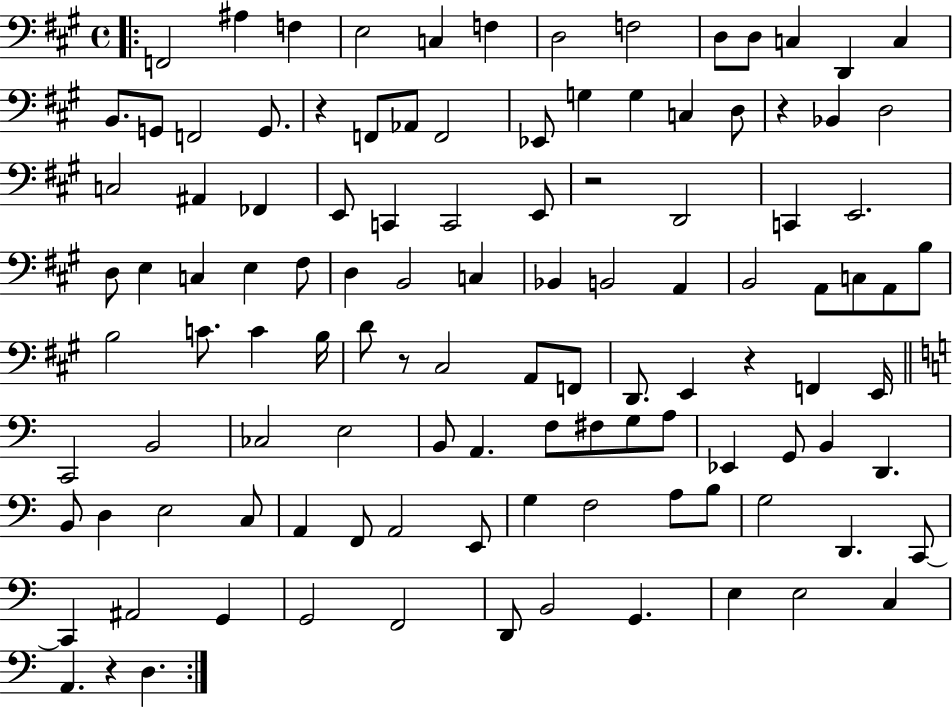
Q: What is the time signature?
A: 4/4